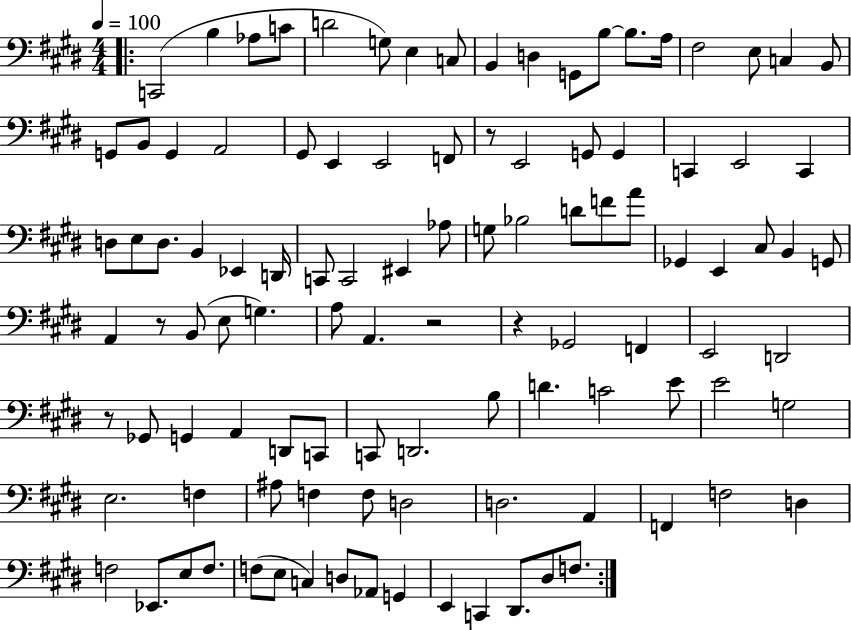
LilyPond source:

{
  \clef bass
  \numericTimeSignature
  \time 4/4
  \key e \major
  \tempo 4 = 100
  \repeat volta 2 { \bar ".|:" c,2( b4 aes8 c'8 | d'2 g8) e4 c8 | b,4 d4 g,8 b8~ b8. a16 | fis2 e8 c4 b,8 | \break g,8 b,8 g,4 a,2 | gis,8 e,4 e,2 f,8 | r8 e,2 g,8 g,4 | c,4 e,2 c,4 | \break d8 e8 d8. b,4 ees,4 d,16 | c,8 c,2 eis,4 aes8 | g8 bes2 d'8 f'8 a'8 | ges,4 e,4 cis8 b,4 g,8 | \break a,4 r8 b,8( e8 g4.) | a8 a,4. r2 | r4 ges,2 f,4 | e,2 d,2 | \break r8 ges,8 g,4 a,4 d,8 c,8 | c,8 d,2. b8 | d'4. c'2 e'8 | e'2 g2 | \break e2. f4 | ais8 f4 f8 d2 | d2. a,4 | f,4 f2 d4 | \break f2 ees,8. e8 f8. | f8( e8 c4) d8 aes,8 g,4 | e,4 c,4 dis,8. dis8 f8. | }
}